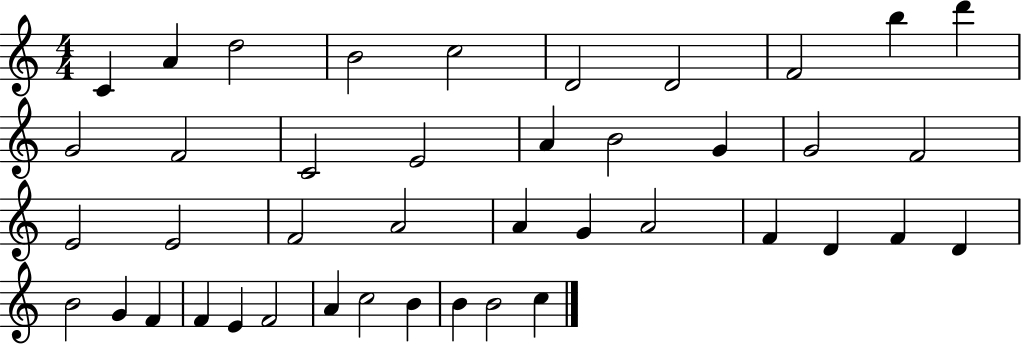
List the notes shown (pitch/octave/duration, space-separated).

C4/q A4/q D5/h B4/h C5/h D4/h D4/h F4/h B5/q D6/q G4/h F4/h C4/h E4/h A4/q B4/h G4/q G4/h F4/h E4/h E4/h F4/h A4/h A4/q G4/q A4/h F4/q D4/q F4/q D4/q B4/h G4/q F4/q F4/q E4/q F4/h A4/q C5/h B4/q B4/q B4/h C5/q